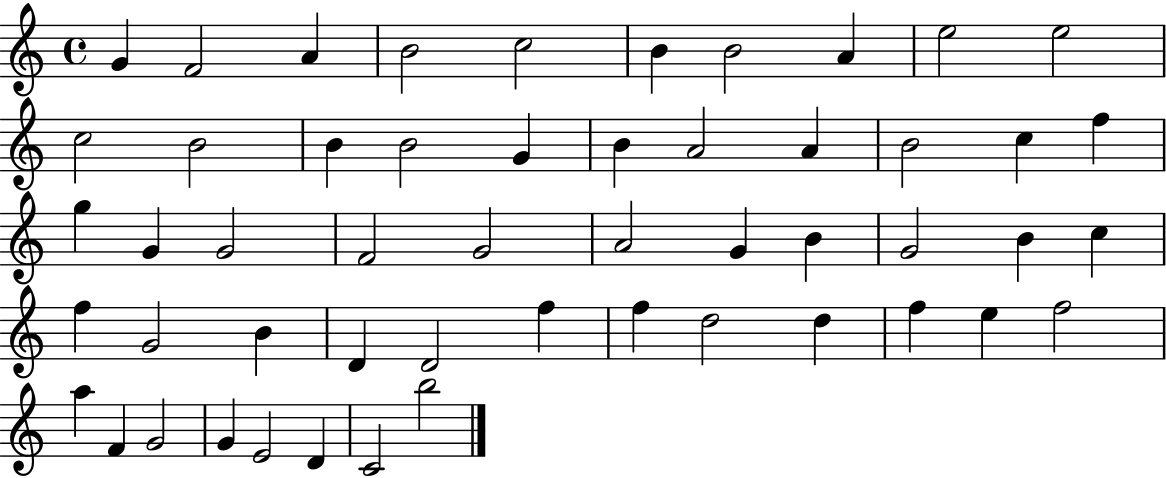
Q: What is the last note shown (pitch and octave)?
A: B5